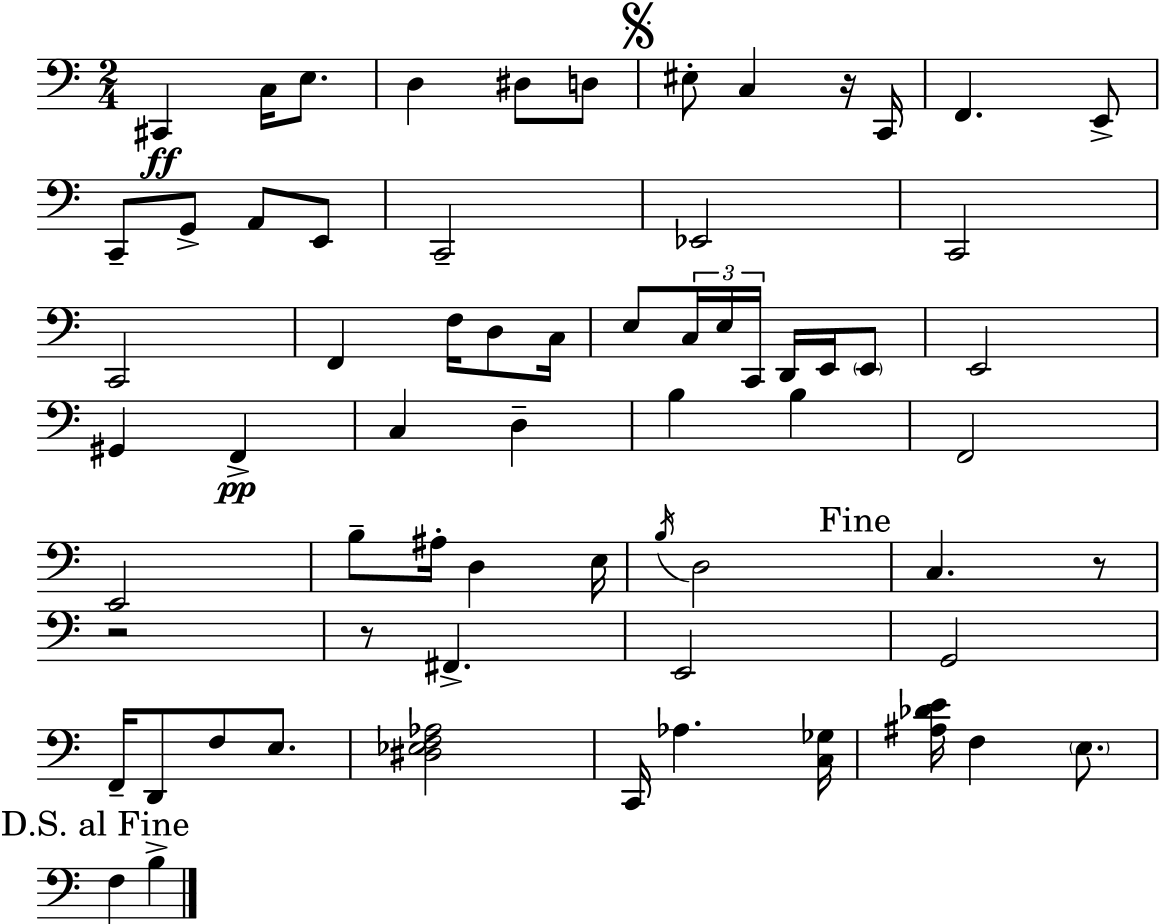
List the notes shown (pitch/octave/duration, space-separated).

C#2/q C3/s E3/e. D3/q D#3/e D3/e E#3/e C3/q R/s C2/s F2/q. E2/e C2/e G2/e A2/e E2/e C2/h Eb2/h C2/h C2/h F2/q F3/s D3/e C3/s E3/e 3(C3/s E3/s C2/s) D2/s E2/s E2/e E2/h G#2/q F2/q C3/q D3/q B3/q B3/q F2/h E2/h B3/e A#3/s D3/q E3/s {B3/s} D3/h C3/q. R/e R/h R/e F#2/q. E2/h G2/h F2/s D2/e F3/e E3/e. [D#3,Eb3,F3,Ab3]/h C2/s Ab3/q. [C3,Gb3]/s [A#3,Db4,E4]/s F3/q E3/e. F3/q B3/q